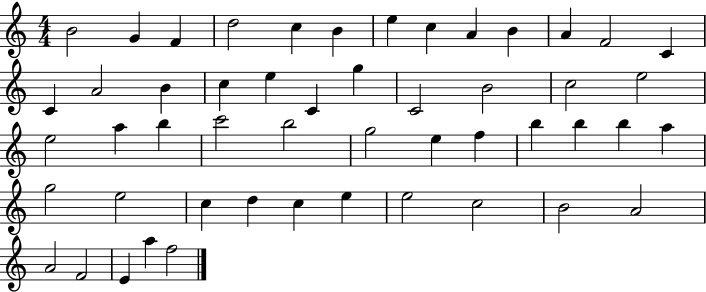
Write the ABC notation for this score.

X:1
T:
M:4/4
L:1/8
K:C
B4 G2 F2 | d4 c2 B2 | e2 c2 A2 B2 | A2 F4 C2 |
C2 A4 B2 | c2 e2 C2 g2 | C4 B4 | c4 e4 |
e4 a2 b2 | c'4 b4 | g4 e2 f2 | b2 b2 b2 a2 |
g4 e4 | c2 d2 c2 e2 | e4 c4 | B4 A4 |
A4 F4 | E2 a2 f4 |]